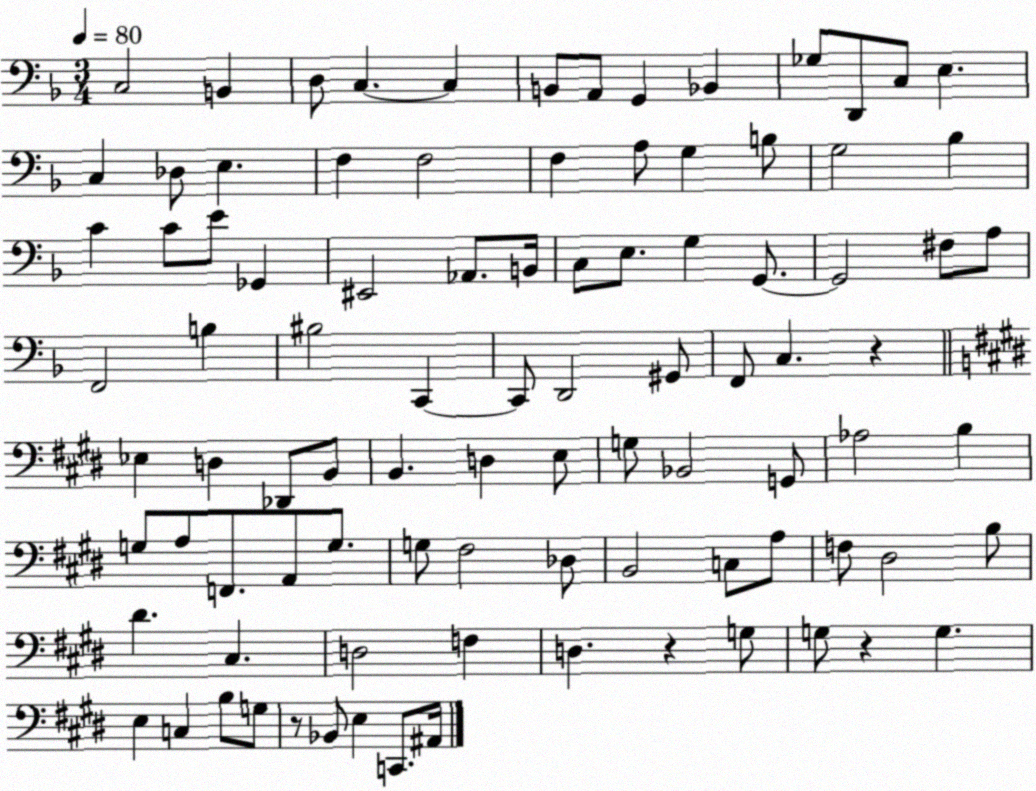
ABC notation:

X:1
T:
M:3/4
L:1/8
Q:1/4=80
K:F clef=bass
C,4 =B,,2 | D, C,3- C,2 | =B,, A,, G,,2 _B,,2 | _G, D,, C, E,3 |
C,2 _D, E,3 | F,2 F,4 | F,2 A, G,2 =B, | G,4 B,2 |
C2 C E _G,,2 | ^E,,4 _A,,3/2 =B,,/2 | C, E,3/2 G,2 G,,3/2- | G,,4 ^F, A, |
F,,4 =B,2 | ^B,4 C,,2- | C,, D,,4 ^G,, | F,, C,3 z2 ||
K:E clef=bass
_E,2 =D,2 _D,, B,, | B,,3 =D,2 E, | =G, _B,,4 =G,, | _A,4 B,2 |
=G, A, =F,,3/2 A,, =G,3/2 | =G, F,4 _D, | B,,4 =C, A, | =F, D,4 B, |
D3 C,3 | =D,4 =F,2 | =D,3 z2 =G, | =G, z2 =G,3 |
E,2 =C,2 B, =G, | z _B,, E,2 =C,,3/2 ^A,,/2 |]